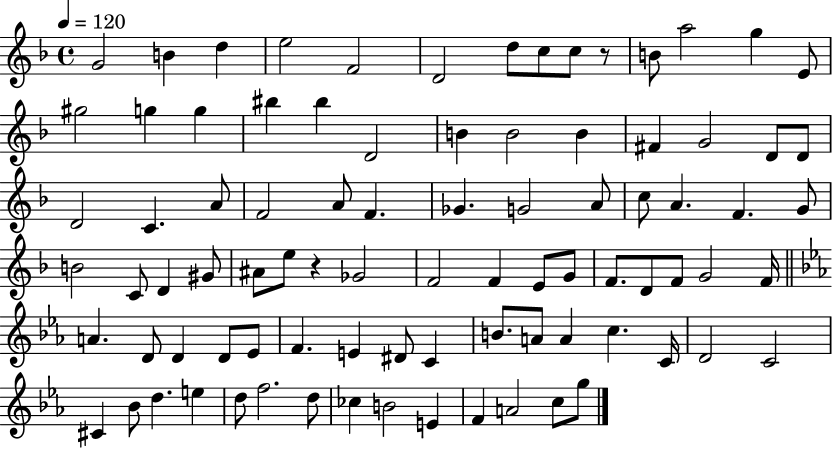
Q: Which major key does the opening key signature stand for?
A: F major